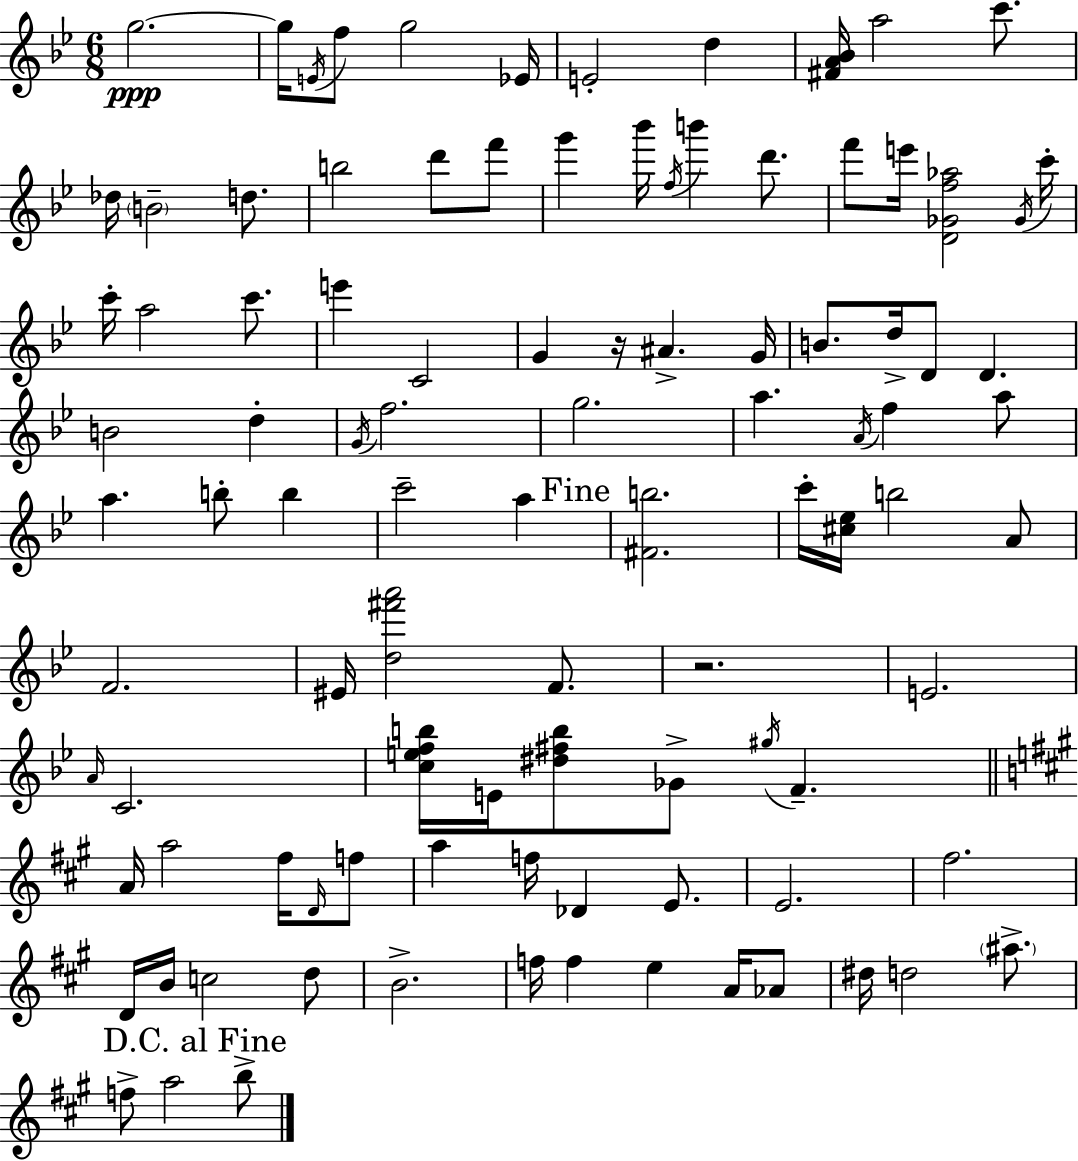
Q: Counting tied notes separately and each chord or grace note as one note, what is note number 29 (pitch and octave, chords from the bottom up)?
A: A5